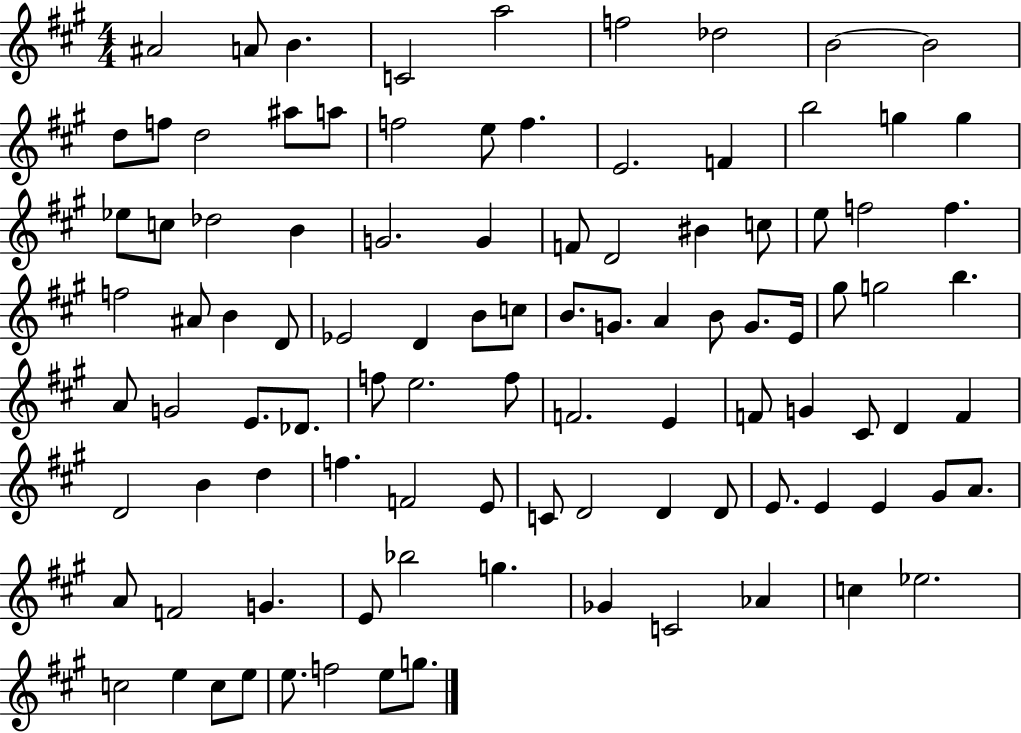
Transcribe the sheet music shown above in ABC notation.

X:1
T:
M:4/4
L:1/8
K:A
^A4 =A B3 | =C4 a4 | =f4 _d4 | B4- B4 |
d =f d4 ^a =a | =f4 e =f3 | E6 =F2 | b4 =g2 =g2 |
_e =c _d4 B2 | =G6 =G2 | =F D4 ^B2 =c | e =f4 =f3 |
=f4 ^A B2 D | _E4 D2 B =c | B3/2 =G3/2 A2 B =G3/2 E/2 | g =g4 b3 |
A =G4 E3/2 _D3/2 | =f e6 =f | =F6 E2 | =F =G2 C D2 =F2 |
D4 B2 d2 | =f3 =F4 E | =C D4 D2 D | E3/2 E2 E2 G A3/2 |
A =F4 =G3 | E _b4 =g3 | _G2 =C4 _A2 | =c2 _e6 |
=c4 e2 =c e | e3/2 =f4 e =g3/2 |]